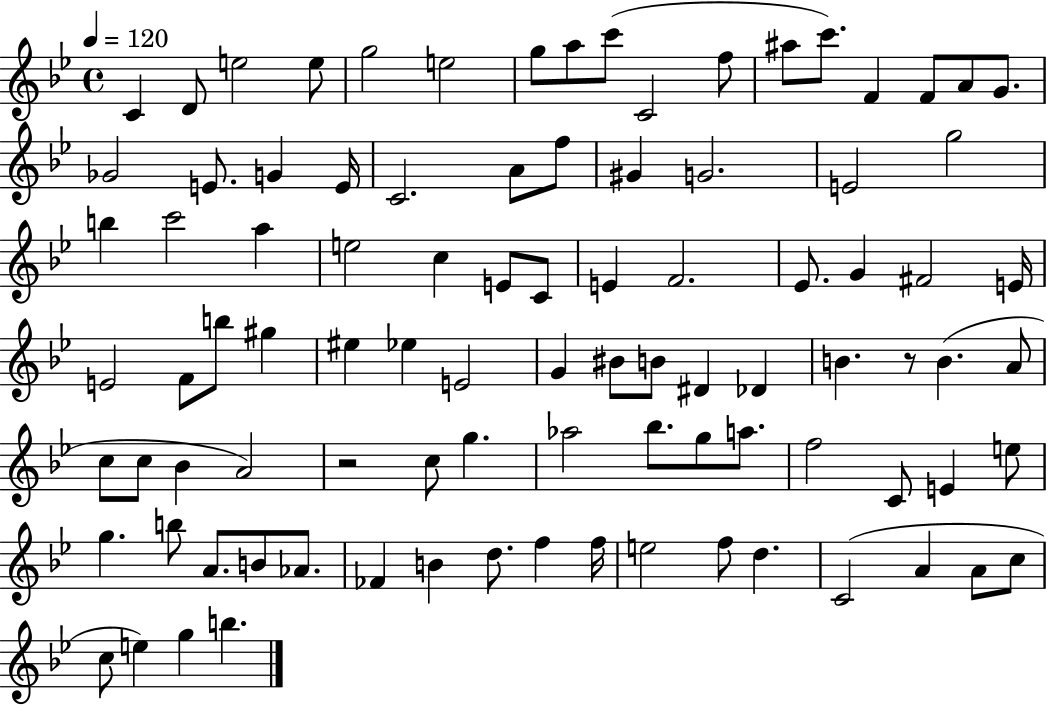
C4/q D4/e E5/h E5/e G5/h E5/h G5/e A5/e C6/e C4/h F5/e A#5/e C6/e. F4/q F4/e A4/e G4/e. Gb4/h E4/e. G4/q E4/s C4/h. A4/e F5/e G#4/q G4/h. E4/h G5/h B5/q C6/h A5/q E5/h C5/q E4/e C4/e E4/q F4/h. Eb4/e. G4/q F#4/h E4/s E4/h F4/e B5/e G#5/q E#5/q Eb5/q E4/h G4/q B#4/e B4/e D#4/q Db4/q B4/q. R/e B4/q. A4/e C5/e C5/e Bb4/q A4/h R/h C5/e G5/q. Ab5/h Bb5/e. G5/e A5/e. F5/h C4/e E4/q E5/e G5/q. B5/e A4/e. B4/e Ab4/e. Fb4/q B4/q D5/e. F5/q F5/s E5/h F5/e D5/q. C4/h A4/q A4/e C5/e C5/e E5/q G5/q B5/q.